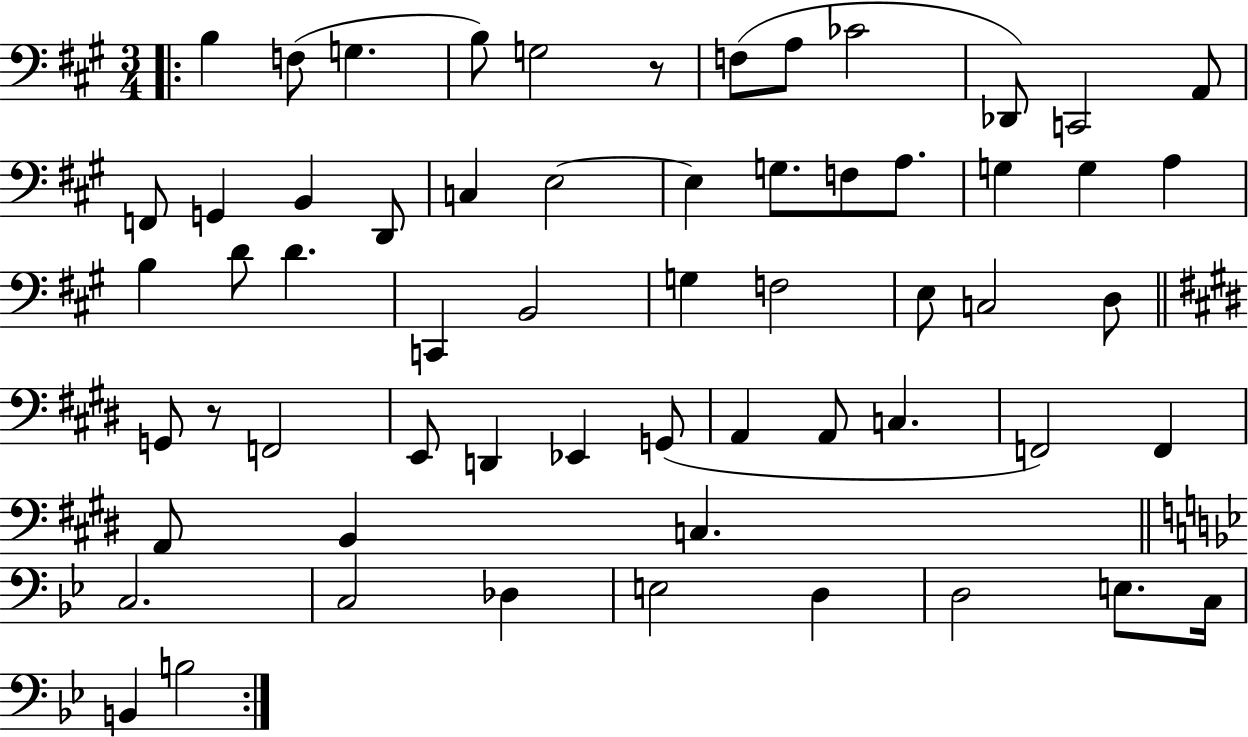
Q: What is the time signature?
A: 3/4